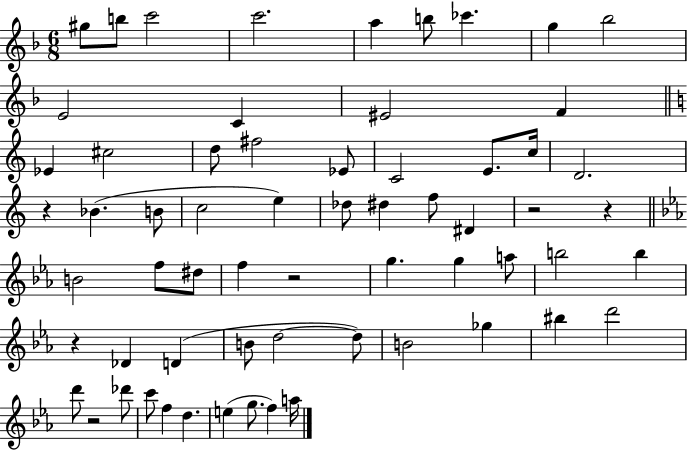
X:1
T:
M:6/8
L:1/8
K:F
^g =b c'4 | c'6 | a2 =b _c'3 | g2 b4 |
E4 C2 | ^E4 F2 ||
K:Am
_E2 ^c4 | d ^f4 _E | C4 E3/2 c/2 | D6 |
z2 (_B3 =B | c4 e2) | _d ^d2 f ^D2 | z4 z2 ||
K:Eb
=B4 f ^d | f2 z4 | g3 g2 =a | =b4 =b2 |
z2 _D2 (=D2 | =B d4- d) | =B4 _g2 | ^b2 d'4 |
d' z4 _d' | c' f2 d3 | (=e2 g3/2 f2) =a/2 |]